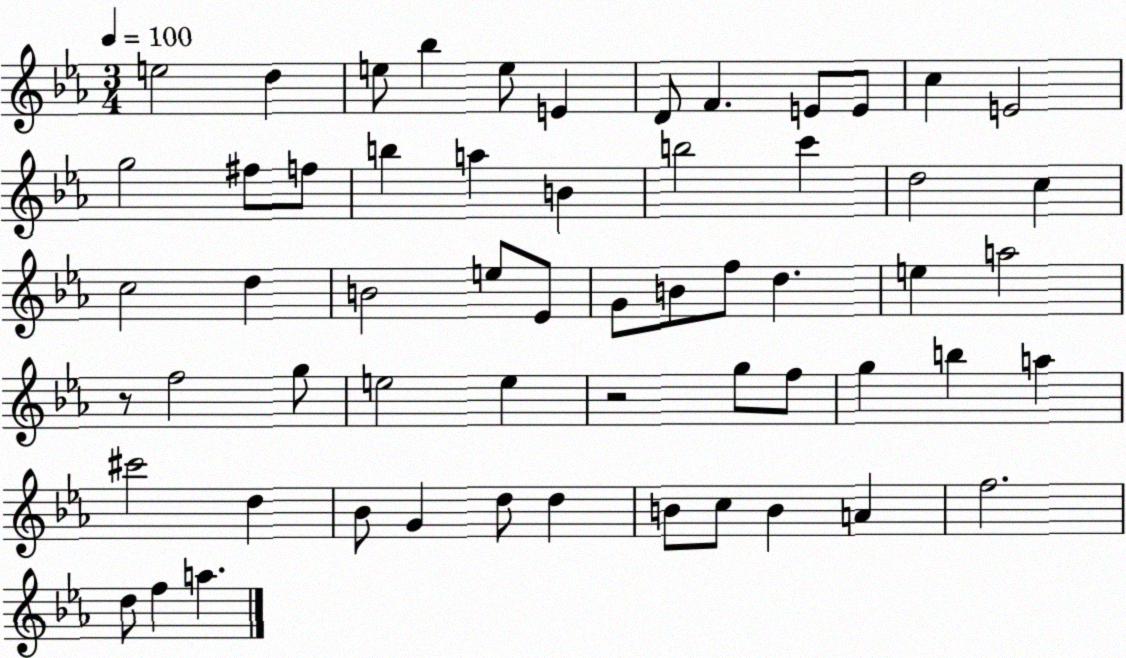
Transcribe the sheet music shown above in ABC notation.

X:1
T:
M:3/4
L:1/8
Q:1/4=100
K:Eb
=e4 d2 | =e b2 =e =E2 | D F3 =E =E | c2 =E4 |
g4 ^f =f | =b2 =a2 =B2 | =b4 c'2 | d4 c2 |
c4 d2 | =B4 =e _E | G =B f d3 | =e2 =a4 |
z f4 g | =e4 =e2 | z4 g f | g2 =b2 =a2 |
^c'4 d2 | B G2 d d2 | =B c =B2 =A2 | f6 |
d f2 =a3 |]